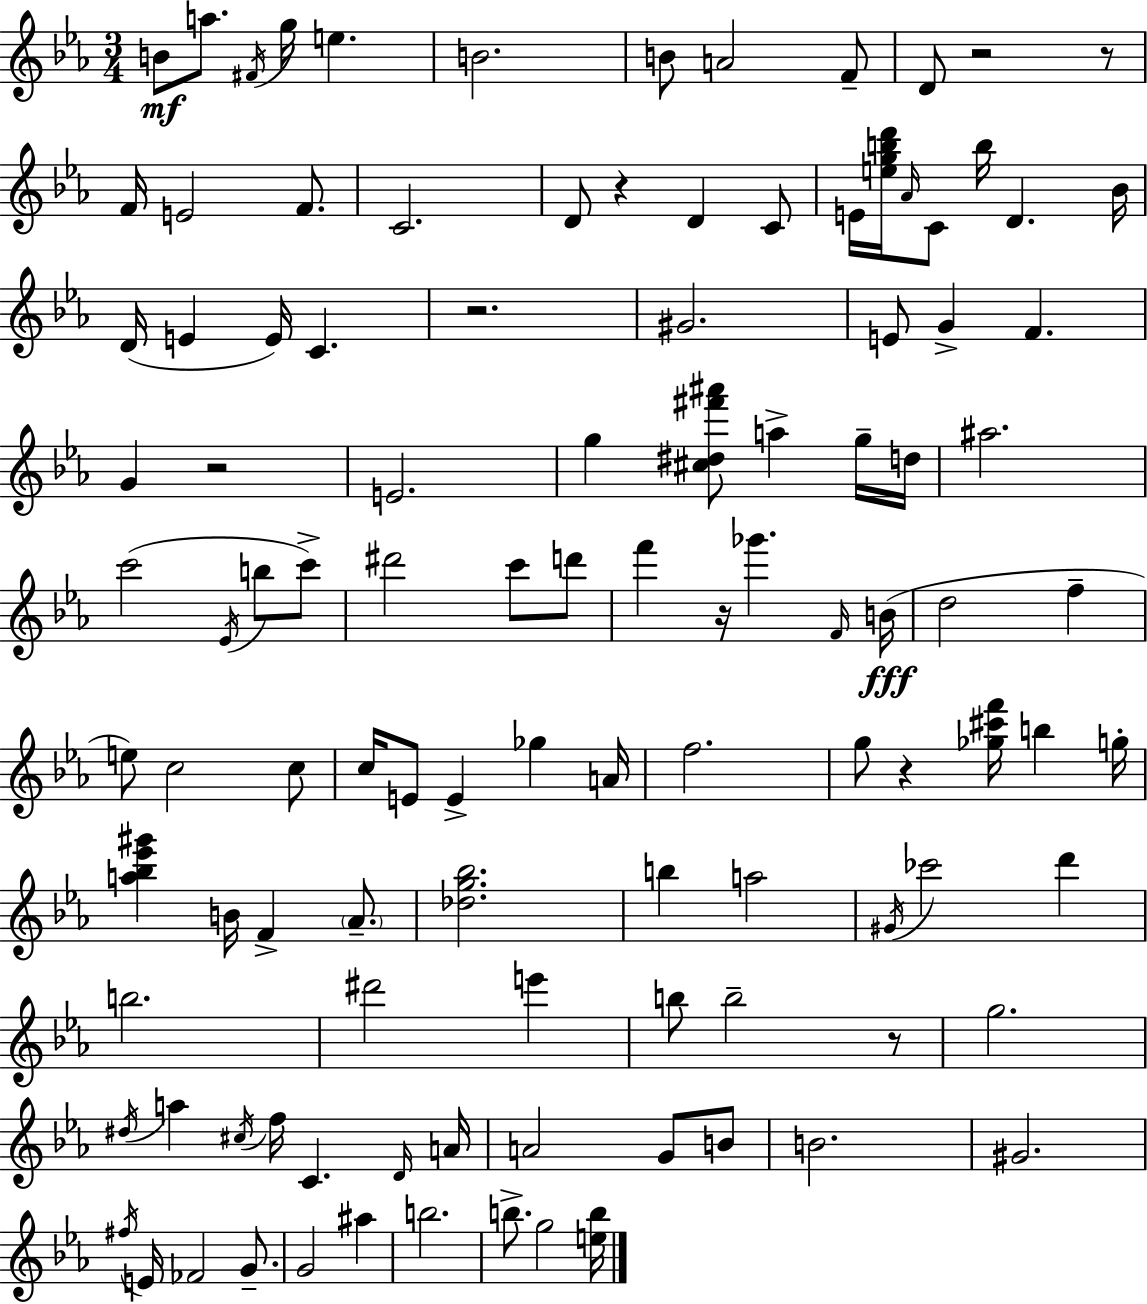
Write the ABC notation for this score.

X:1
T:
M:3/4
L:1/8
K:Cm
!mf!=B =a3/2 {/^F/2} g/2 =e3 | =B6 | =B =A4 !tenuto!F | D z4 z |
F/2 =E4 F3/2 | C6 | D z2 D2 C | =E/2 [=eg=bd']/2 {A/2} C =b/2 D3 _B/2 |
(D/2 =E2 =E/2) C3 | z6 | ^G6 | =E !accent!G2 F3 |
G2 z4 | =E6 | g2 [^c^d^f'^a'] !accent!=a2 !tenuto!g/2 =d/2 | ^a6 |
(c'4 {/E/2} =b !accent!c') | ^d'4 c' =d' | f'2 z/2 _g'3 {F/2} (!fff!=B/2 | d4 !tenuto!f2 |
=e) c4 c | c/2 =E !accent!=E2 _g2 =A/2 | f6 | g z2 [_g^c'f']/2 =b2 .=g/2 |
[=abe'^g']2 =B/2 !accent!F2 !tenuto!_A3/2 | [_dgb]6 | =b2 =a4 | {/^G/2} _c'4 d'2 |
=b6 | ^d'4 =e'2 | =b !tenuto!=b4 z | g6 |
{/^d/2} =a2 {/^c/2} f/2 =C3 {=D/2} =A/2 | =A4 G =B | =B6 | ^G6 |
{/^f/2} =E/2 _F4 !tenuto!G3/2 | G4 ^a2 | =b6 | !accent!=b3/2 g4 [=e=b]/2 |]